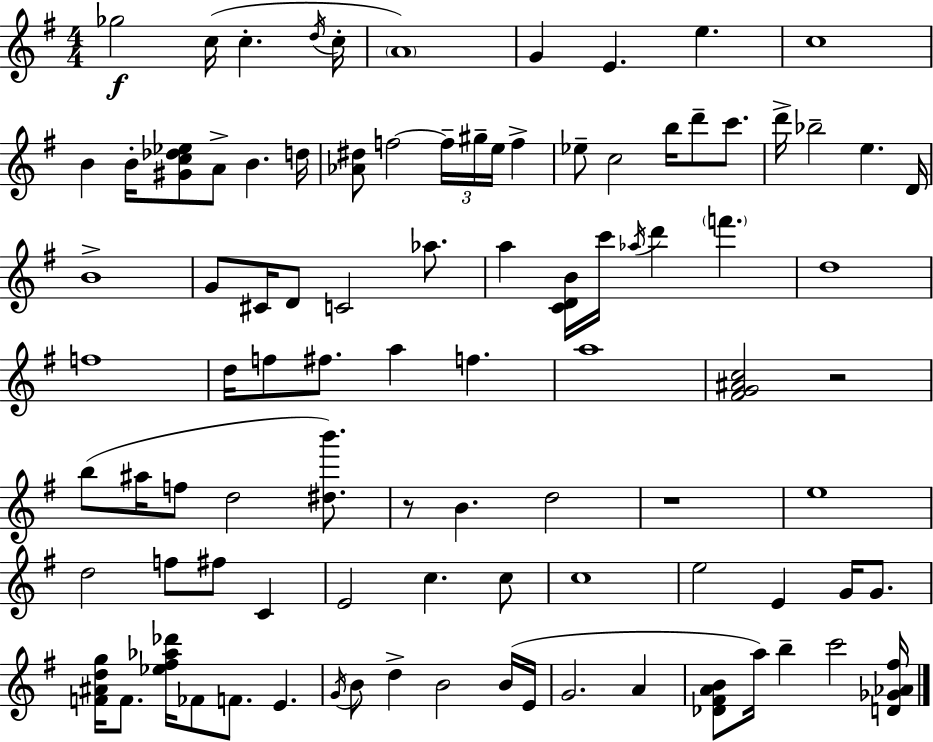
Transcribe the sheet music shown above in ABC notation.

X:1
T:
M:4/4
L:1/8
K:Em
!f!_g4 (c/2 .c3 {/d/2} .c/2 | A8) | G2 E3 e3 | c8 |
B2 .B/2 [^Gc_d_e] !accent!A B3 =d/2 | [_A^d] =f4- (3!tenuto!=f/2 !tenuto!^g/2 e/2 !accent!=f2 | !tenuto!_e c4 b/2 !tenuto!d' c'3/2 | !accent!d'/2 !tenuto!_b4 e3 D/2 |
!accent!B8 | G ^C/2 D =C4 _a3/2 | a2 [CDB]/2 c'/2 {/_a/2} d'2 =f'3 | d8 |
=f8 | d/2 =f ^f3/2 a2 =f3 | a8 | [FG^Ac]4 z4 |
(b ^a/2 =f d4 [^db']3/2) | z B3 d4 | z8 | e8 |
d4 =f ^f C2 | E4 c3 c | c8 | e4 E2 G/2 G3/2 |
[=F^Adg]/2 =F3/2 [_e^f_a_d']/2 _F =F3/2 =E3 | {/G/2} B !accent!d2 B4 (B/2 E/2 | G6 A2 | [_DFAB] a/2) !tenuto!b2 c'4 [=D_G_Af]/2 |]